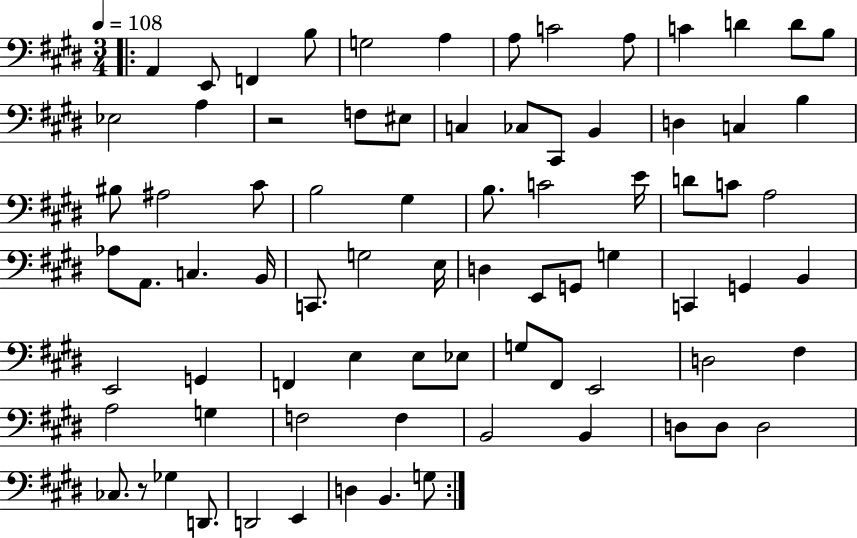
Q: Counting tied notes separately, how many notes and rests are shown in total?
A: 79